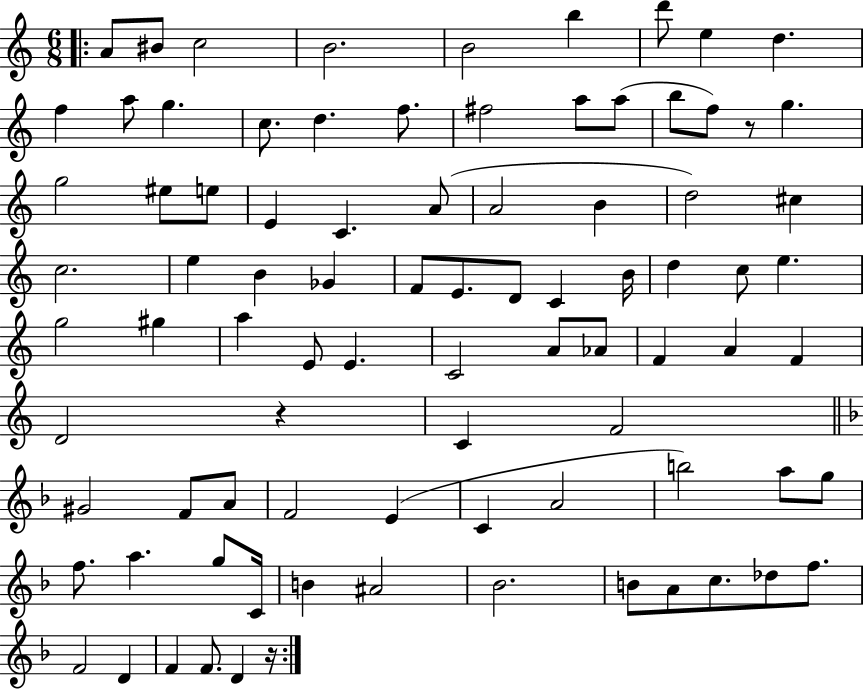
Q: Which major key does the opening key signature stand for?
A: C major